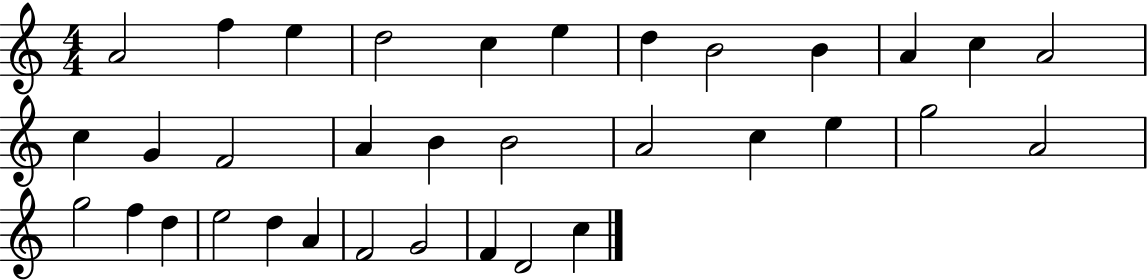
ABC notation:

X:1
T:
M:4/4
L:1/8
K:C
A4 f2 e2 | d4 c2 e2 | d2 B4 B2 | A2 c2 A4 |
c2 G2 F4 | A2 B2 B4 | A4 c2 e2 | g4 A4 |
g4 f2 d2 | e4 d2 A2 | F4 G4 | F2 D4 c2 |]